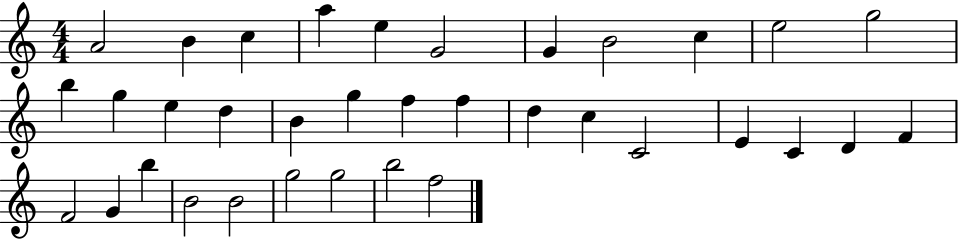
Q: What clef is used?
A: treble